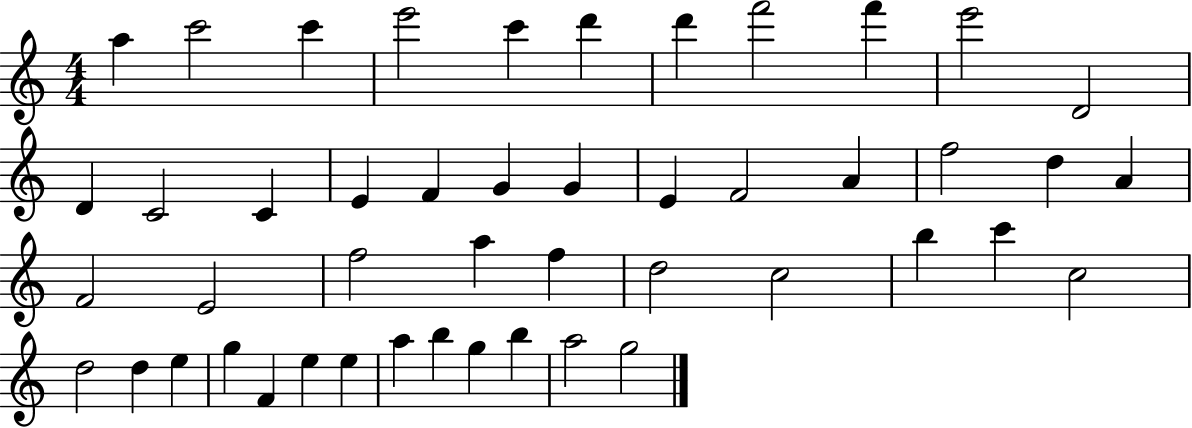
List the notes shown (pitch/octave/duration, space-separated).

A5/q C6/h C6/q E6/h C6/q D6/q D6/q F6/h F6/q E6/h D4/h D4/q C4/h C4/q E4/q F4/q G4/q G4/q E4/q F4/h A4/q F5/h D5/q A4/q F4/h E4/h F5/h A5/q F5/q D5/h C5/h B5/q C6/q C5/h D5/h D5/q E5/q G5/q F4/q E5/q E5/q A5/q B5/q G5/q B5/q A5/h G5/h